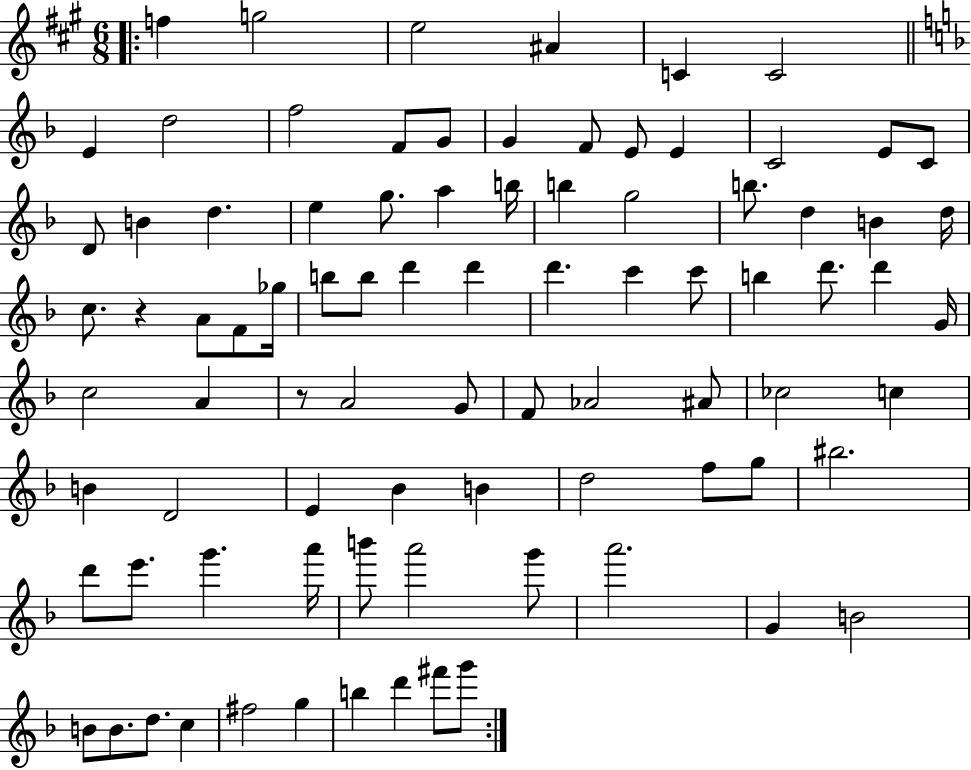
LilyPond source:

{
  \clef treble
  \numericTimeSignature
  \time 6/8
  \key a \major
  \repeat volta 2 { \bar ".|:" f''4 g''2 | e''2 ais'4 | c'4 c'2 | \bar "||" \break \key f \major e'4 d''2 | f''2 f'8 g'8 | g'4 f'8 e'8 e'4 | c'2 e'8 c'8 | \break d'8 b'4 d''4. | e''4 g''8. a''4 b''16 | b''4 g''2 | b''8. d''4 b'4 d''16 | \break c''8. r4 a'8 f'8 ges''16 | b''8 b''8 d'''4 d'''4 | d'''4. c'''4 c'''8 | b''4 d'''8. d'''4 g'16 | \break c''2 a'4 | r8 a'2 g'8 | f'8 aes'2 ais'8 | ces''2 c''4 | \break b'4 d'2 | e'4 bes'4 b'4 | d''2 f''8 g''8 | bis''2. | \break d'''8 e'''8. g'''4. a'''16 | b'''8 a'''2 g'''8 | a'''2. | g'4 b'2 | \break b'8 b'8. d''8. c''4 | fis''2 g''4 | b''4 d'''4 fis'''8 g'''8 | }
}